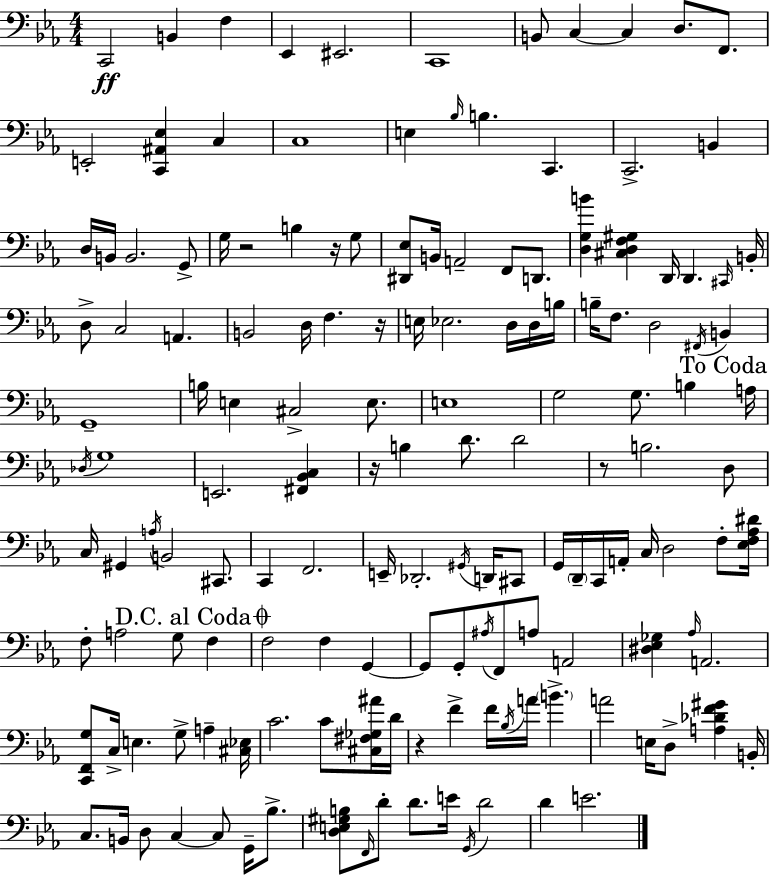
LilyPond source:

{
  \clef bass
  \numericTimeSignature
  \time 4/4
  \key c \minor
  c,2\ff b,4 f4 | ees,4 eis,2. | c,1 | b,8 c4~ c4 d8. f,8. | \break e,2-. <c, ais, ees>4 c4 | c1 | e4 \grace { bes16 } b4. c,4. | c,2.-> b,4 | \break d16 b,16 b,2. g,8-> | g16 r2 b4 r16 g8 | <dis, ees>8 b,16 a,2-- f,8 d,8. | <d g b'>4 <cis d f gis>4 d,16 d,4. \grace { cis,16 } b,16-. | \break d8-> c2 a,4. | b,2 d16 f4. r16 | e16 ees2. d16 d16 b16 | b16-- f8. d2 \acciaccatura { fis,16 } b,4 | \break g,1-- | b16 e4 cis2-> e8. | e1 | g2 g8. b4 a16 | \break \once \override Score.RehearsalMark.break-visibility = #begin-of-line-invisible \once \override Score.RehearsalMark.self-alignment-X = #RIGHT \mark "To Coda" \acciaccatura { des16 } g1 | e,2. <fis, bes, c>4 | r16 b4 d'8. d'2 | r8 b2. d8 | \break c16 gis,4 \acciaccatura { a16 } b,2 cis,8. | c,4 f,2. | e,16-- des,2.-. \acciaccatura { gis,16 } d,16 cis,8 | g,16 \parenthesize d,16-- c,16 a,16-. c16 d2 f8-. <ees f aes dis'>16 | \break f8-. a2 g8 f4 | \once \override Score.RehearsalMark.break-visibility = #begin-of-line-invisible \once \override Score.RehearsalMark.self-alignment-X = #RIGHT \mark "D.C. al Coda" <>^\markup { \musicglyph "scripts.coda" } f2 f4 g,4~ | g,8 g,8-. \acciaccatura { ais16 } f,8 a8 a,2 | <dis ees ges>4 \grace { aes16 } a,2. | \break <c, f, g>8 c16-> e4. g8-> a4-- <cis ees>16 | c'2. c'8 <cis fis ges ais'>16 d'16 | r4 f'4-> f'16 \acciaccatura { bes16 } a'16 \parenthesize b'4.-> | a'2 e16 d8-> <a des' f' gis'>4 b,16-. | \break c8. b,16 d8 c4~ c8 g,16-- bes8.-> | <d e gis b>8 \grace { f,16 } d'8-. d'8. e'16 \acciaccatura { g,16 } d'2 | d'4 e'2. | \bar "|."
}